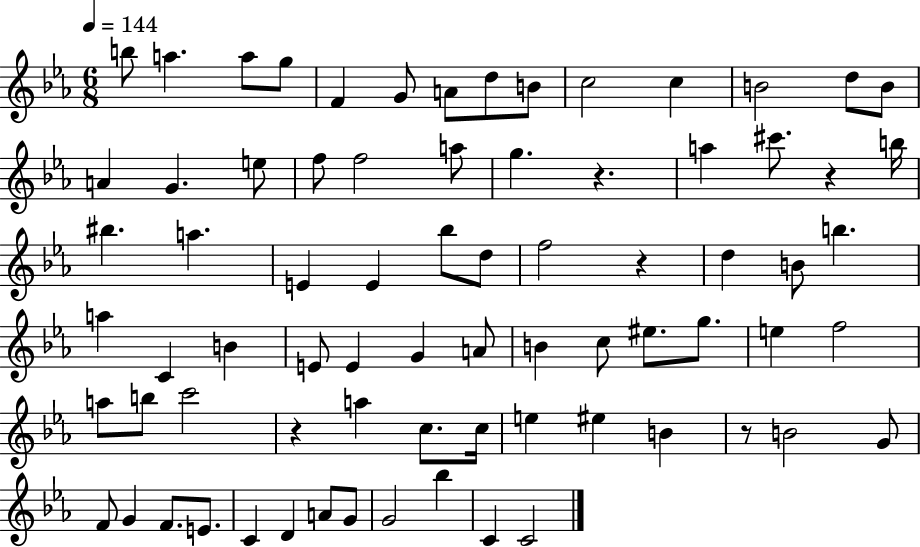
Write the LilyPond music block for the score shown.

{
  \clef treble
  \numericTimeSignature
  \time 6/8
  \key ees \major
  \tempo 4 = 144
  b''8 a''4. a''8 g''8 | f'4 g'8 a'8 d''8 b'8 | c''2 c''4 | b'2 d''8 b'8 | \break a'4 g'4. e''8 | f''8 f''2 a''8 | g''4. r4. | a''4 cis'''8. r4 b''16 | \break bis''4. a''4. | e'4 e'4 bes''8 d''8 | f''2 r4 | d''4 b'8 b''4. | \break a''4 c'4 b'4 | e'8 e'4 g'4 a'8 | b'4 c''8 eis''8. g''8. | e''4 f''2 | \break a''8 b''8 c'''2 | r4 a''4 c''8. c''16 | e''4 eis''4 b'4 | r8 b'2 g'8 | \break f'8 g'4 f'8. e'8. | c'4 d'4 a'8 g'8 | g'2 bes''4 | c'4 c'2 | \break \bar "|."
}